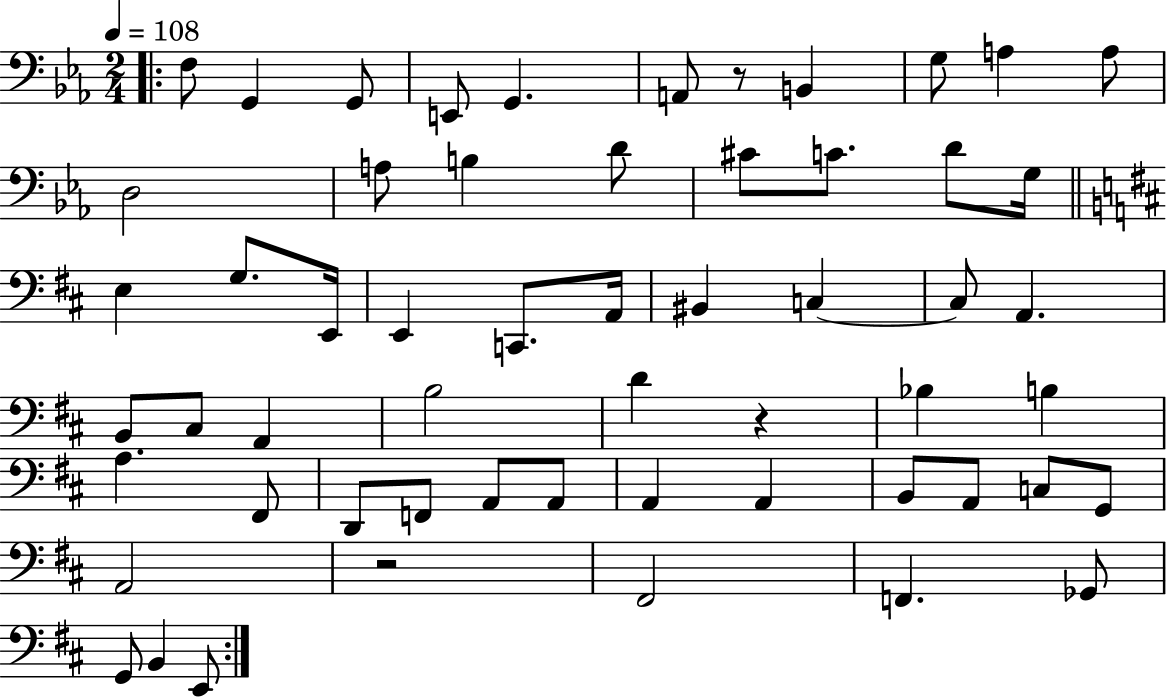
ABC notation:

X:1
T:
M:2/4
L:1/8
Q:1/4=108
K:Eb clef=bass
|: F, G,,2 G,, | =E,, G,,3 | =A,, z =B,,2 | G, =A,2 =A, |
D,4 | =A, =B,2 D | ^C =C3/2 D G,/2 ||
K:D clef=bass
E,2 G,3/2 E,,/2 | E,,2 =C,,3/2 A,,/2 | ^B,,2 =C,2- | =C, A,,3 |
B,, C, A,,2 | B,4 | D2 z2 | _B,2 =B,2 |
A,3 F,, | D,, =F,, A,, A,, | A,,2 A,,2 | B,, A,, =C, G,, |
A,,4 | z4 | F,,4 | =F,,3 _G,, |
G,, B,,2 E,, :|